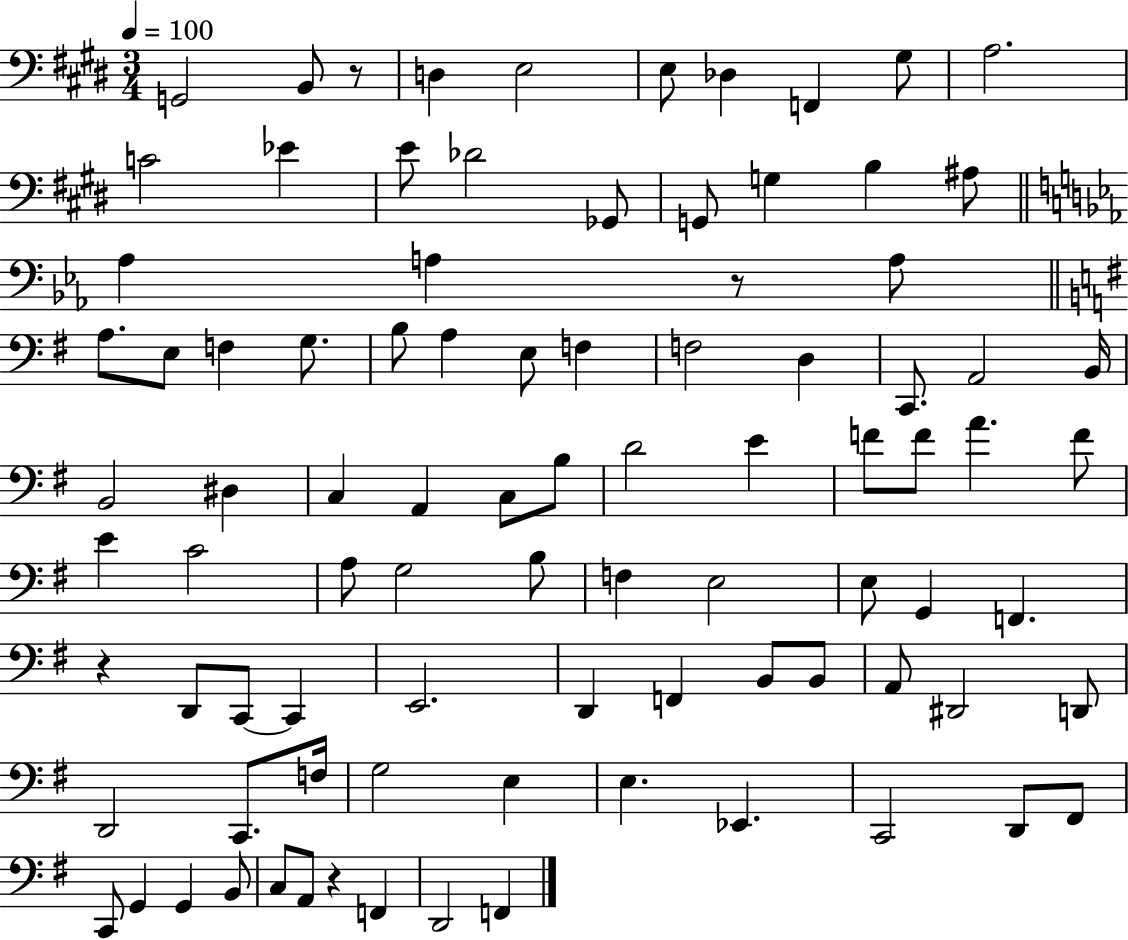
G2/h B2/e R/e D3/q E3/h E3/e Db3/q F2/q G#3/e A3/h. C4/h Eb4/q E4/e Db4/h Gb2/e G2/e G3/q B3/q A#3/e Ab3/q A3/q R/e A3/e A3/e. E3/e F3/q G3/e. B3/e A3/q E3/e F3/q F3/h D3/q C2/e. A2/h B2/s B2/h D#3/q C3/q A2/q C3/e B3/e D4/h E4/q F4/e F4/e A4/q. F4/e E4/q C4/h A3/e G3/h B3/e F3/q E3/h E3/e G2/q F2/q. R/q D2/e C2/e C2/q E2/h. D2/q F2/q B2/e B2/e A2/e D#2/h D2/e D2/h C2/e. F3/s G3/h E3/q E3/q. Eb2/q. C2/h D2/e F#2/e C2/e G2/q G2/q B2/e C3/e A2/e R/q F2/q D2/h F2/q